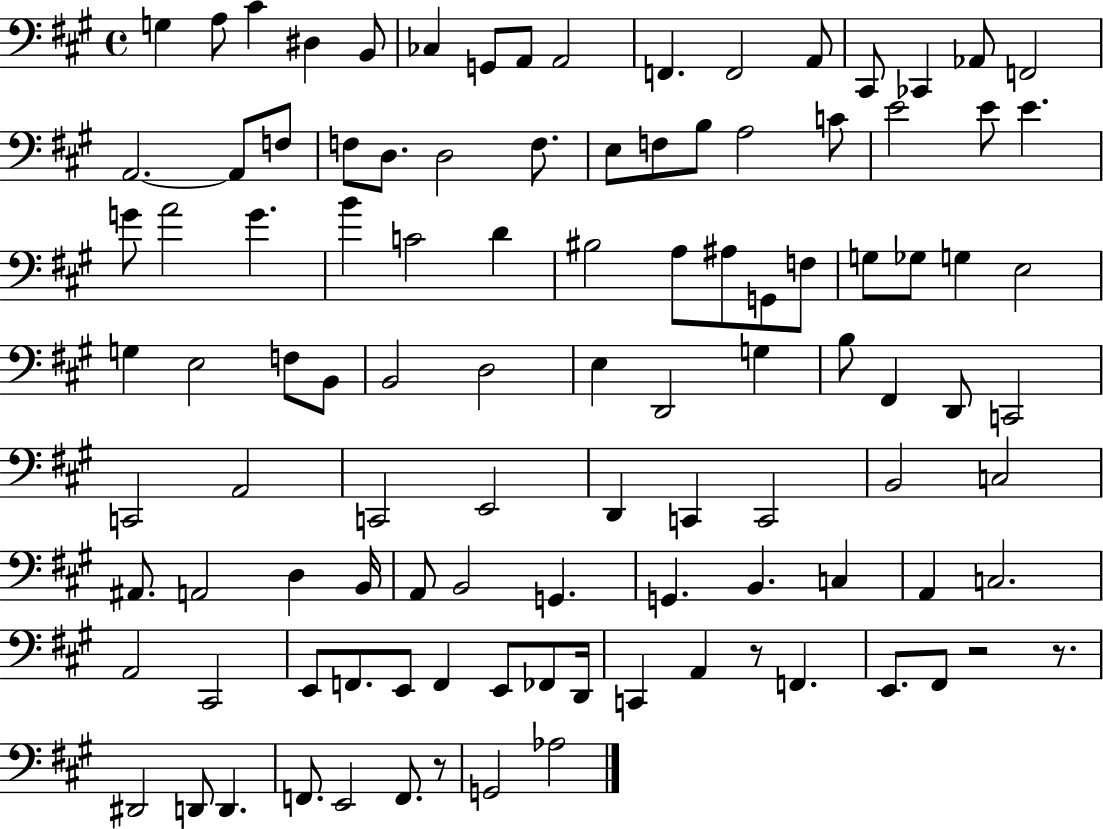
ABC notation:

X:1
T:
M:C
L:1/8
K:A clef=bass
=G,2 A, C2 ^D,2 B,, | _C,2 =G,, A,, A,,4 | =F,,3 =F,,4 A,, | C,, _C,,2 _A,, =F,,4 |
A,,6- A,, =F, | =F, D,3/2 D,4 =F,3/2 | E, =F, B, A,4 =C | E4 E E3 |
=G A4 =G3 | B2 =C4 D2 | ^B,4 A, ^A, =G,, =F, | =G, _G, =G,2 E,4 |
=G,2 E,4 =F, B,, | B,,4 D,4 | E,2 D,,4 =G,2 | B, F,,2 D,, =C,,4 |
=C,,4 A,,4 | =C,,4 E,,4 | D,,2 =C,,2 =C,,4 | B,,4 =C,4 |
^A,,3/2 =A,,4 D,2 B,,/2 | A,, B,,4 =G,,3 | =G,,3 B,,3 =C,2 | A,,2 =C,6 |
A,,4 C,,4 | E,, =F,,3/2 E,, =F,,2 E,, _F,, D,,/2 | =C,,2 A,,2 z =F,,3 | E,,3/2 F,, z4 z3/2 |
^D,,4 =D,, =D,,3 | =F,,3/2 E,,4 =F,,3/2 z | =G,,4 _A,4 |]